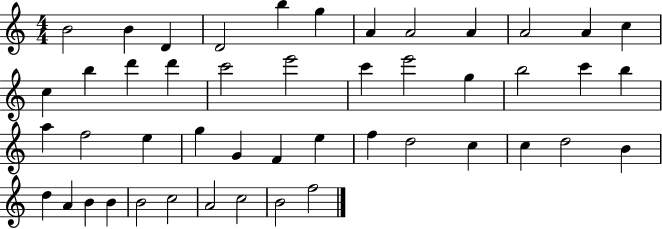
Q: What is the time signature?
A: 4/4